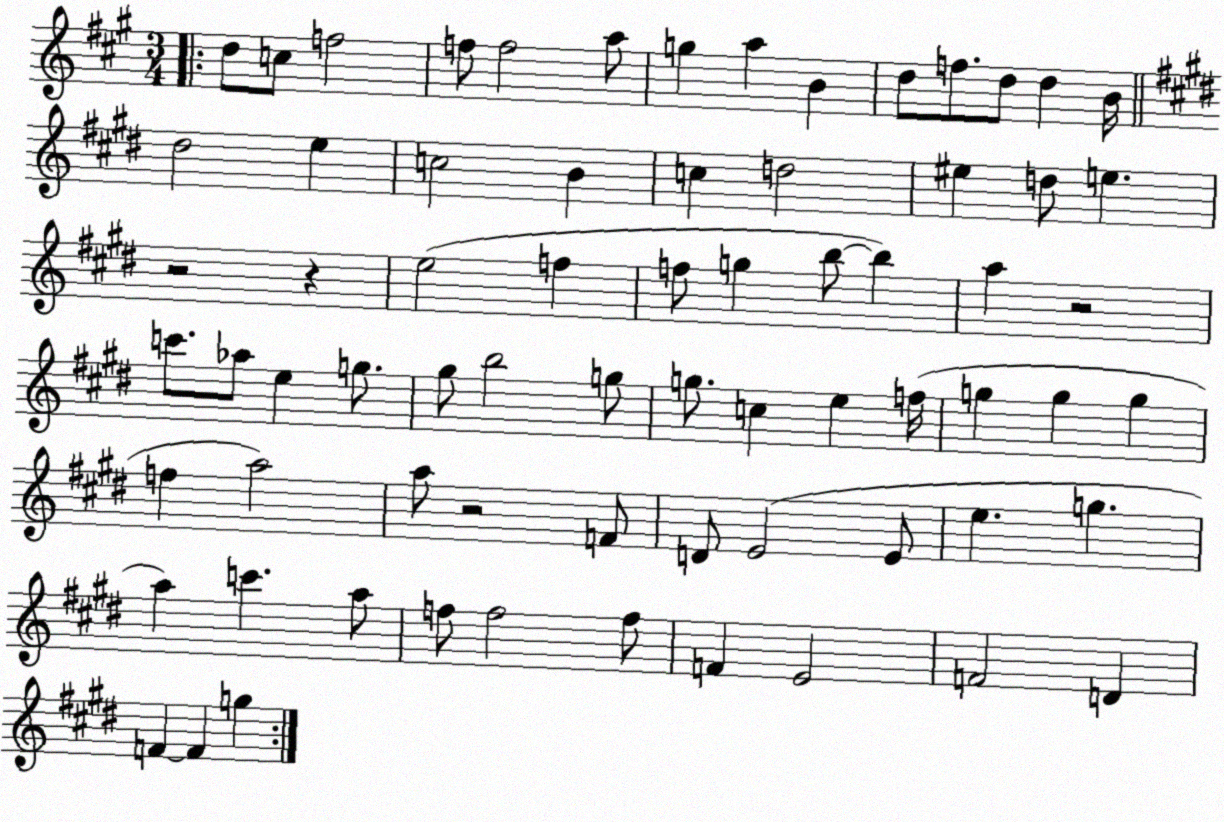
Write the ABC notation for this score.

X:1
T:
M:3/4
L:1/8
K:A
|: d =c =f4 | =f =f4 a | =g2 a2 B2 | d =f3/2 d d2 B/2 ||
K:E
d4 e2 | =c4 B2 | =c2 =d4 | ^e2 =d =e3 |
z4 z2 | (e4 =f2 | =f =g2 b- b2) | a2 z4 |
=c'3/2 _a e2 =g3/2 | g b4 =g | =g3/2 =c2 e2 (=f/2 | =g2 =g2 =g2 |
=f2 a4) | a z4 =F | =D (E4 E | e3 =g3 |
a2) =c'3 a | =f =f4 =f | =F2 E4 | =F4 =D2 |
=F2- =F2 =g2 :|